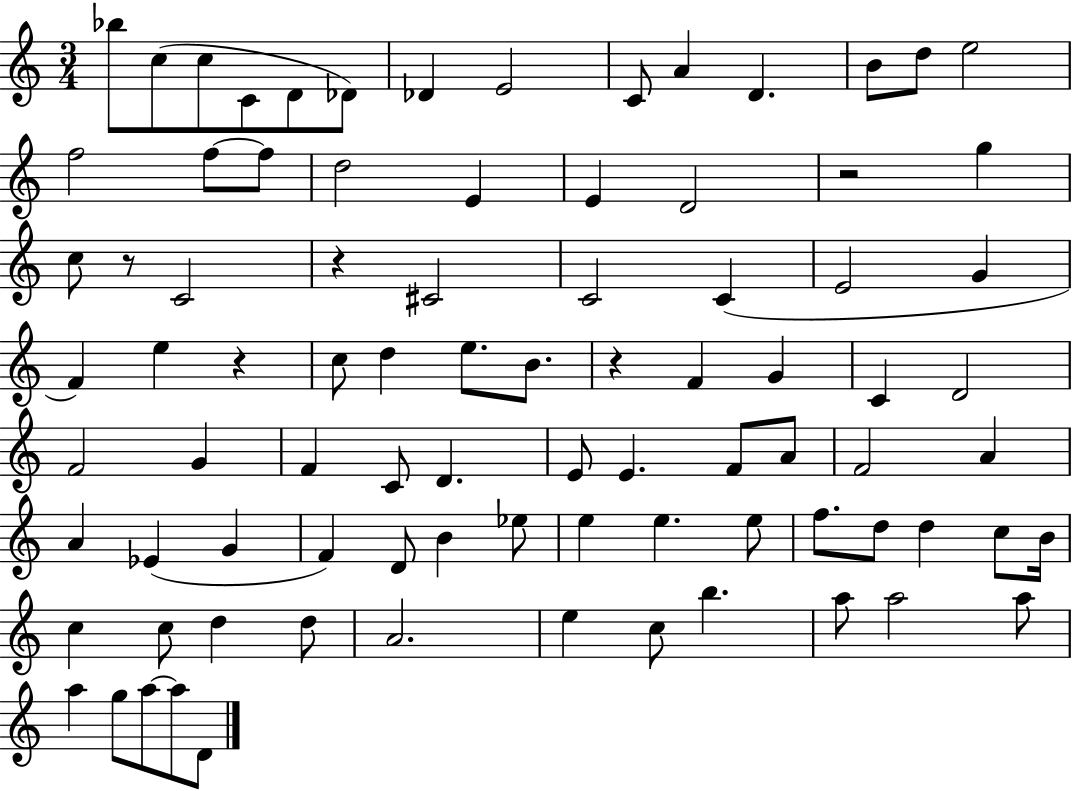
X:1
T:
M:3/4
L:1/8
K:C
_b (c c C D _D) | _D2 E4 | C A2 D3 | B d e4 |
f4 f- f | d4 E2 | E2 D4 | z4 g2 |
c z C4 | z2 ^C4 | C4 (C2 | E4 G2 |
F2) e2 z2 | c d2 e3/2 B3/2 | z2 F2 G2 | C2 D4 |
F4 G2 | F2 C D3 | E E3 F A | F4 A2 |
A2 (_E2 G2 | F2) D B2 _e | e2 e3 e | f3/2 d d2 c B/2 |
c2 c d2 d | A6 | e2 c b3 | a a4 a |
a2 g a- a D |]